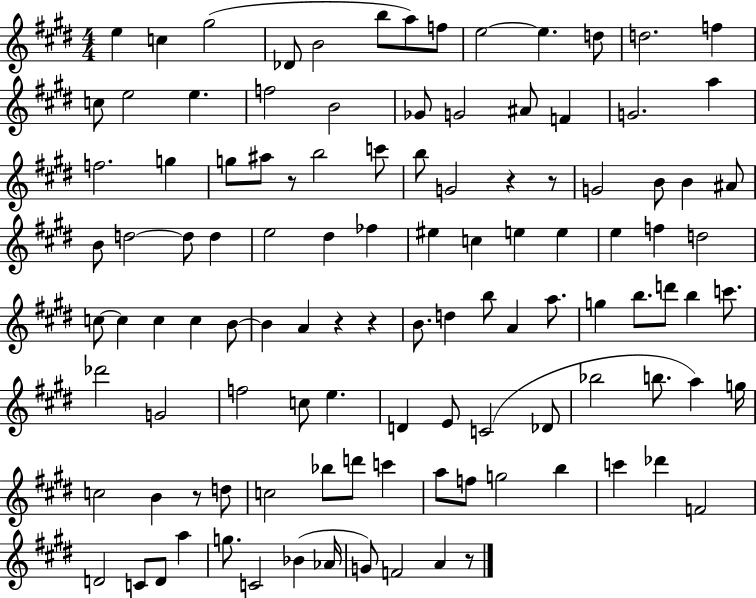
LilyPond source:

{
  \clef treble
  \numericTimeSignature
  \time 4/4
  \key e \major
  e''4 c''4 gis''2( | des'8 b'2 b''8 a''8) f''8 | e''2~ e''4. d''8 | d''2. f''4 | \break c''8 e''2 e''4. | f''2 b'2 | ges'8 g'2 ais'8 f'4 | g'2. a''4 | \break f''2. g''4 | g''8 ais''8 r8 b''2 c'''8 | b''8 g'2 r4 r8 | g'2 b'8 b'4 ais'8 | \break b'8 d''2~ d''8 d''4 | e''2 dis''4 fes''4 | eis''4 c''4 e''4 e''4 | e''4 f''4 d''2 | \break c''8~ c''4 c''4 c''4 b'8~ | b'4 a'4 r4 r4 | b'8. d''4 b''8 a'4 a''8. | g''4 b''8. d'''8 b''4 c'''8. | \break des'''2 g'2 | f''2 c''8 e''4. | d'4 e'8 c'2( des'8 | bes''2 b''8. a''4) g''16 | \break c''2 b'4 r8 d''8 | c''2 bes''8 d'''8 c'''4 | a''8 f''8 g''2 b''4 | c'''4 des'''4 f'2 | \break d'2 c'8 d'8 a''4 | g''8. c'2 bes'4( aes'16 | g'8) f'2 a'4 r8 | \bar "|."
}